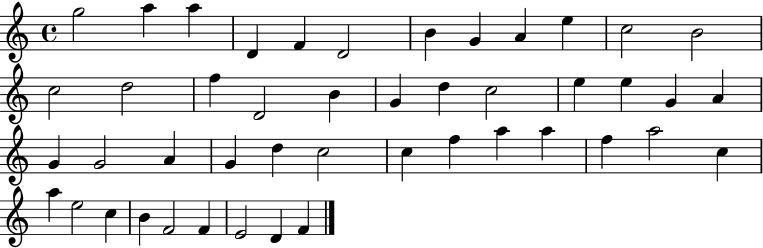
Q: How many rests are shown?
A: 0